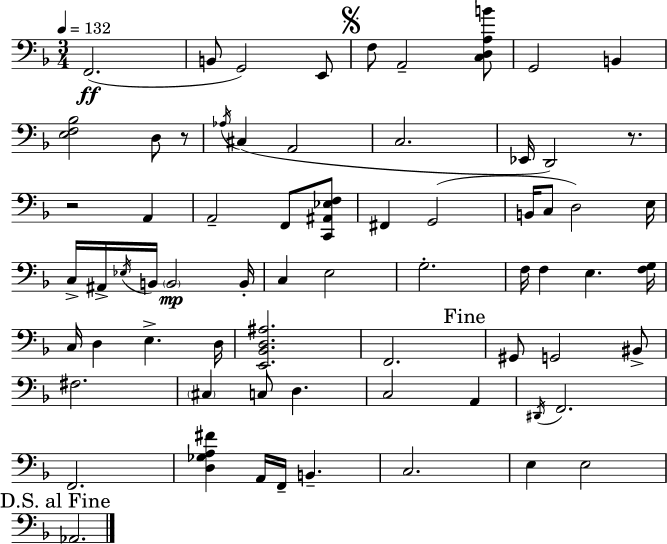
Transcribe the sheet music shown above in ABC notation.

X:1
T:
M:3/4
L:1/8
Q:1/4=132
K:F clef=bass
(!ff!F,,6 | =B,, G,,4) E,, !segno!| F, !tenuto!A,,4 [C,D,A,=B] | G,,4 =B,,2 |
[E,F,B,]4 D, z | {/_A,/2} (^C,2 =A,,4 | C,6 | _E,,/2 D,,4) z3/2 |
z4 A,,2 | !tenuto!A,,4 F,, [C,,^A,,_E,F,] | ^F,,2 (G,,4 | =B,,/2 C, D,4) E,/2 |
!accent!C,/2 !accent!^A,,/2 {/_E,/2} =B,,/2 !mp!=B,,4 .=B,,/2 | C,2 E,4 | .G,6 | F,/2 F,2 E,3 [F,G,]/2 |
C,/2 D,2 !accent!E,3 D,/2 | [E,,B,,D,^A,]6 | F,,6 "^Fine"| ^G,, =G,,4 !accent!^B,, |
^F,6 | ^C,2 =C, D,3 | C,4 A,,2 | {/^D,,/2} F,,6 |
F,,6 | [D,_G,A,^F]2 A,,/2 !tenuto!=F,,/2 !tenuto!=B,,3 | C,6 | E,2 E,4 |
_A,,6 "^D.S. al Fine"|]